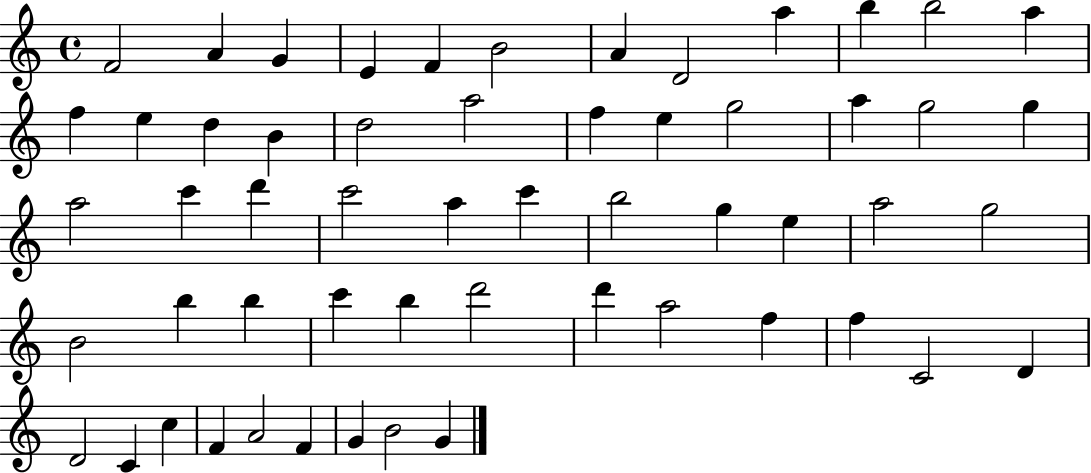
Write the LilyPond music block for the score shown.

{
  \clef treble
  \time 4/4
  \defaultTimeSignature
  \key c \major
  f'2 a'4 g'4 | e'4 f'4 b'2 | a'4 d'2 a''4 | b''4 b''2 a''4 | \break f''4 e''4 d''4 b'4 | d''2 a''2 | f''4 e''4 g''2 | a''4 g''2 g''4 | \break a''2 c'''4 d'''4 | c'''2 a''4 c'''4 | b''2 g''4 e''4 | a''2 g''2 | \break b'2 b''4 b''4 | c'''4 b''4 d'''2 | d'''4 a''2 f''4 | f''4 c'2 d'4 | \break d'2 c'4 c''4 | f'4 a'2 f'4 | g'4 b'2 g'4 | \bar "|."
}